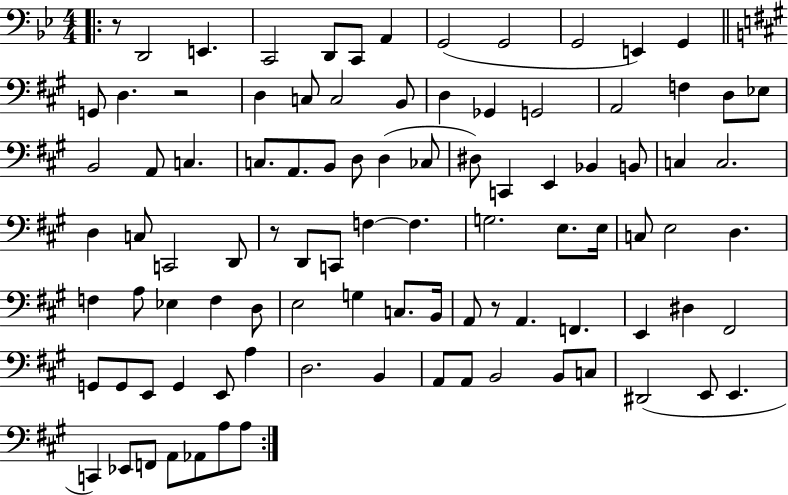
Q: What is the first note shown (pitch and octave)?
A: D2